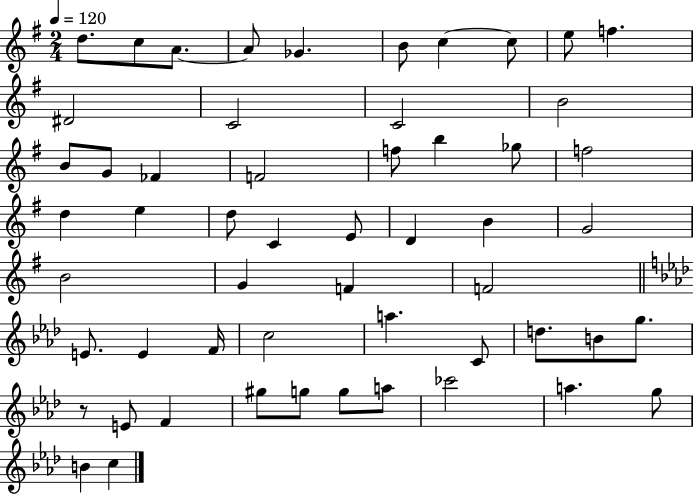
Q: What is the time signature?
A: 2/4